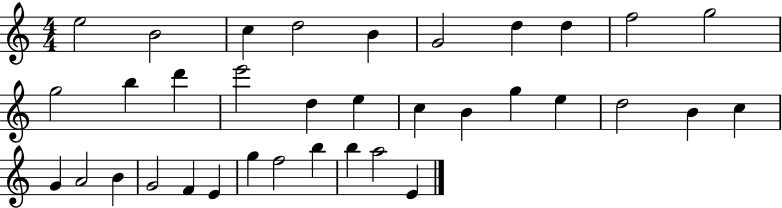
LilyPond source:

{
  \clef treble
  \numericTimeSignature
  \time 4/4
  \key c \major
  e''2 b'2 | c''4 d''2 b'4 | g'2 d''4 d''4 | f''2 g''2 | \break g''2 b''4 d'''4 | e'''2 d''4 e''4 | c''4 b'4 g''4 e''4 | d''2 b'4 c''4 | \break g'4 a'2 b'4 | g'2 f'4 e'4 | g''4 f''2 b''4 | b''4 a''2 e'4 | \break \bar "|."
}